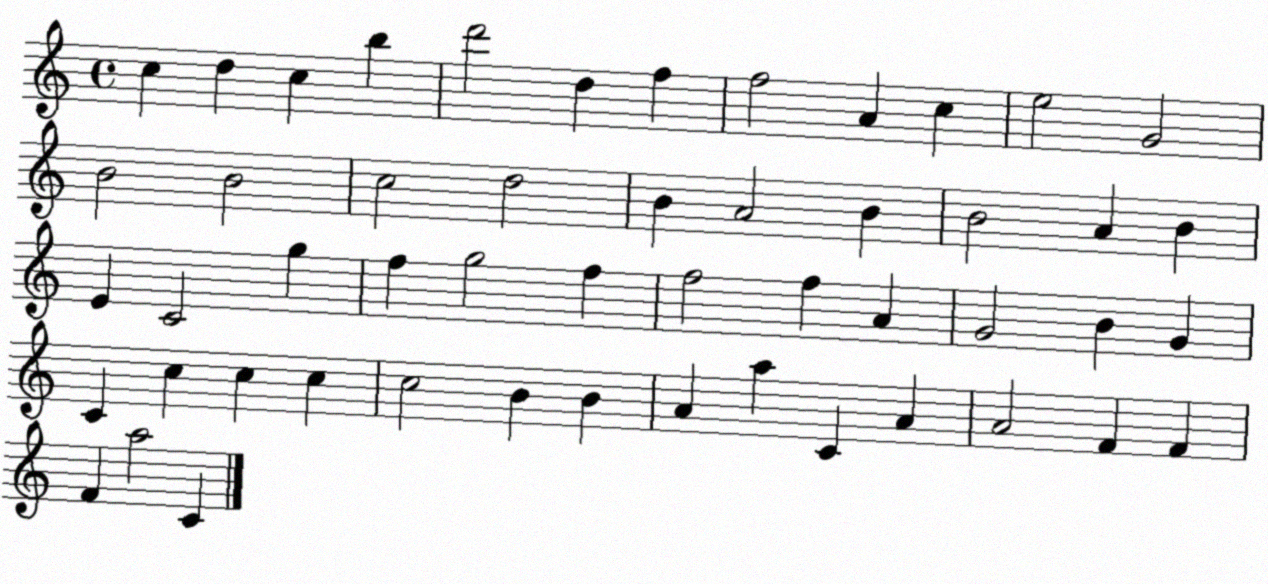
X:1
T:
M:C
L:1/8
K:C
c2 d2 c2 b2 | d'4 d2 f2 | f4 A2 c2 | e4 G4 |
B4 B4 | c4 d4 | B2 A4 B2 | B4 A2 B2 |
E2 C4 g2 | f2 g4 f2 | f4 f2 A2 | G4 B2 G2 |
C2 c2 c2 c2 | c4 B2 B2 | A2 a2 C2 A2 | A4 F2 F2 |
F2 a4 C2 |]